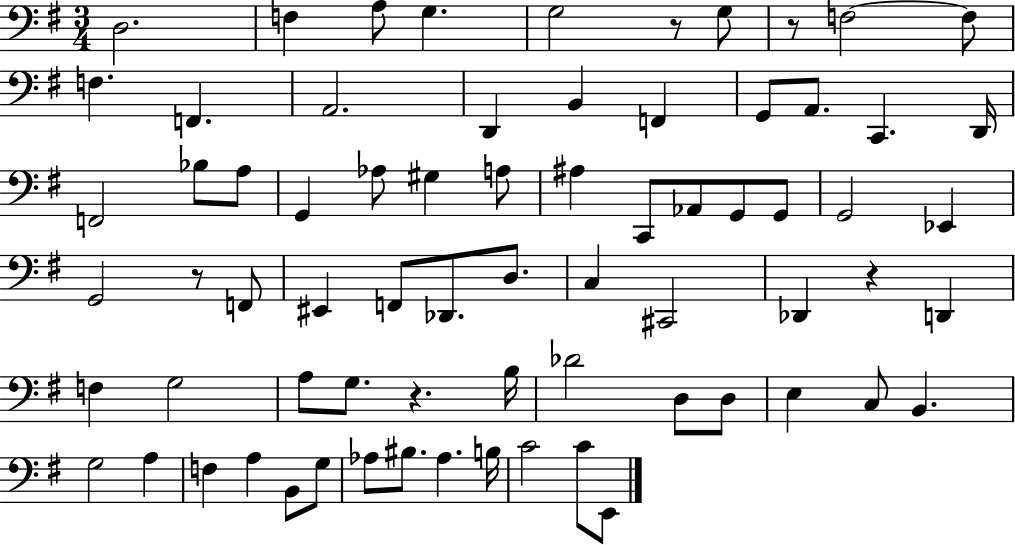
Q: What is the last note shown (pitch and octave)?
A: E2